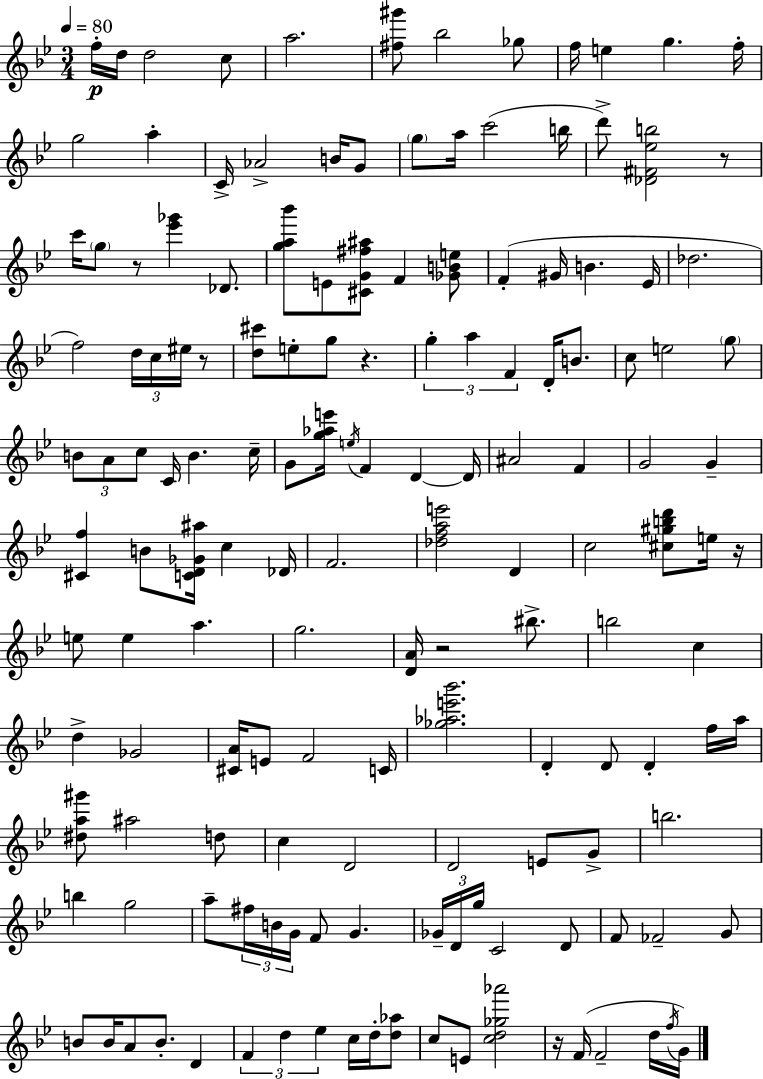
{
  \clef treble
  \numericTimeSignature
  \time 3/4
  \key bes \major
  \tempo 4 = 80
  f''16-.\p d''16 d''2 c''8 | a''2. | <fis'' gis'''>8 bes''2 ges''8 | f''16 e''4 g''4. f''16-. | \break g''2 a''4-. | c'16-> aes'2-> b'16 g'8 | \parenthesize g''8 a''16 c'''2( b''16 | d'''8->) <des' fis' ees'' b''>2 r8 | \break c'''16 \parenthesize g''8 r8 <ees''' ges'''>4 des'8. | <g'' a'' bes'''>8 e'8 <cis' g' fis'' ais''>8 f'4 <ges' b' e''>8 | f'4-.( gis'16 b'4. ees'16 | des''2. | \break f''2) \tuplet 3/2 { d''16 c''16 eis''16 } r8 | <d'' cis'''>8 e''8-. g''8 r4. | \tuplet 3/2 { g''4-. a''4 f'4 } d'16-. b'8. | c''8 e''2 \parenthesize g''8 | \break \tuplet 3/2 { b'8 a'8 c''8 } c'16 b'4. c''16-- | g'8 <g'' aes'' e'''>16 \acciaccatura { e''16 } f'4 d'4~ d'16 | ais'2 f'4 | g'2 g'4-- | \break <cis' f''>4 b'8 <c' d' ges' ais''>16 c''4 des'16 | f'2. | <des'' f'' a'' e'''>2 d'4 | c''2 <cis'' gis'' b'' d'''>8 e''16 r16 | \break e''8 e''4 a''4. | g''2. | <d' a'>16 r2 bis''8.-> | b''2 c''4 | \break d''4-> ges'2 | <cis' a'>16 e'8 f'2 c'16 | <ges'' aes'' e''' bes'''>2. | d'4-. d'8 d'4-. f''16 a''16 | \break <dis'' a'' gis'''>8 ais''2 d''8 | c''4 d'2 | d'2 e'8 g'8-> | b''2. | \break b''4 g''2 | a''8-- \tuplet 3/2 { fis''16 b'16 g'16 } f'8 g'4. | \tuplet 3/2 { ges'16-- d'16 g''16 } c'2 d'8 | f'8 fes'2-- g'8 | \break b'8 b'16 a'8 b'8.-. d'4 | \tuplet 3/2 { f'4 d''4 ees''4 } c''16 d''16-. <d'' aes''>8 | c''8 e'8 <c'' d'' ges'' aes'''>2 | r16 f'16( f'2-- d''16 \acciaccatura { f''16 } g'16) | \break \bar "|."
}